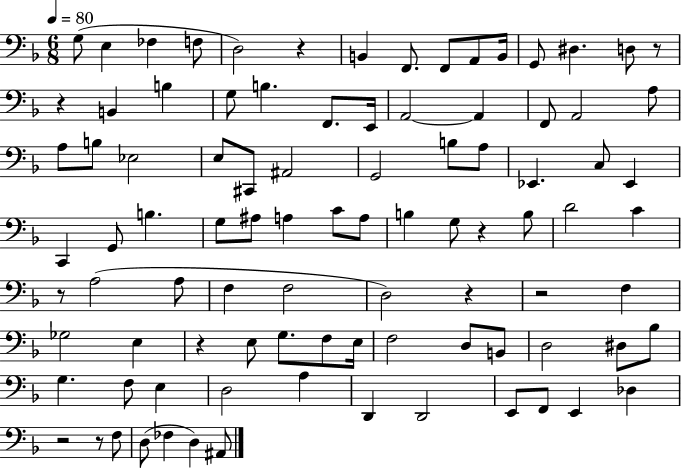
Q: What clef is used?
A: bass